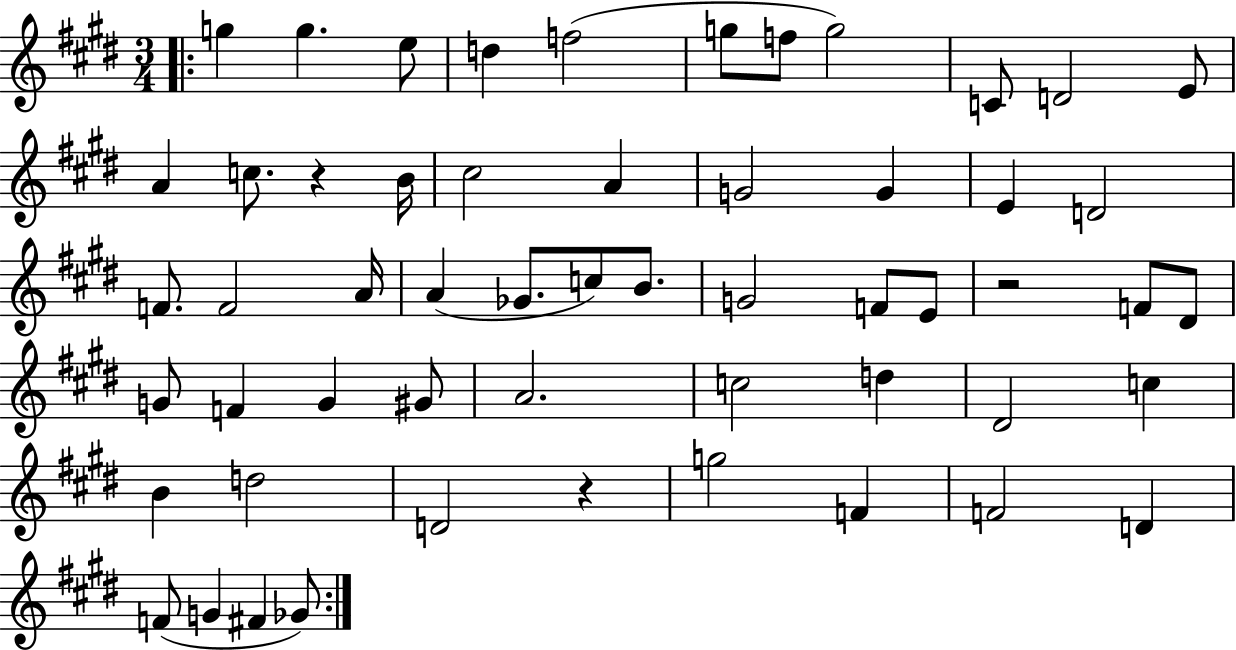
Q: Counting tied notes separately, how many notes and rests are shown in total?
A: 55